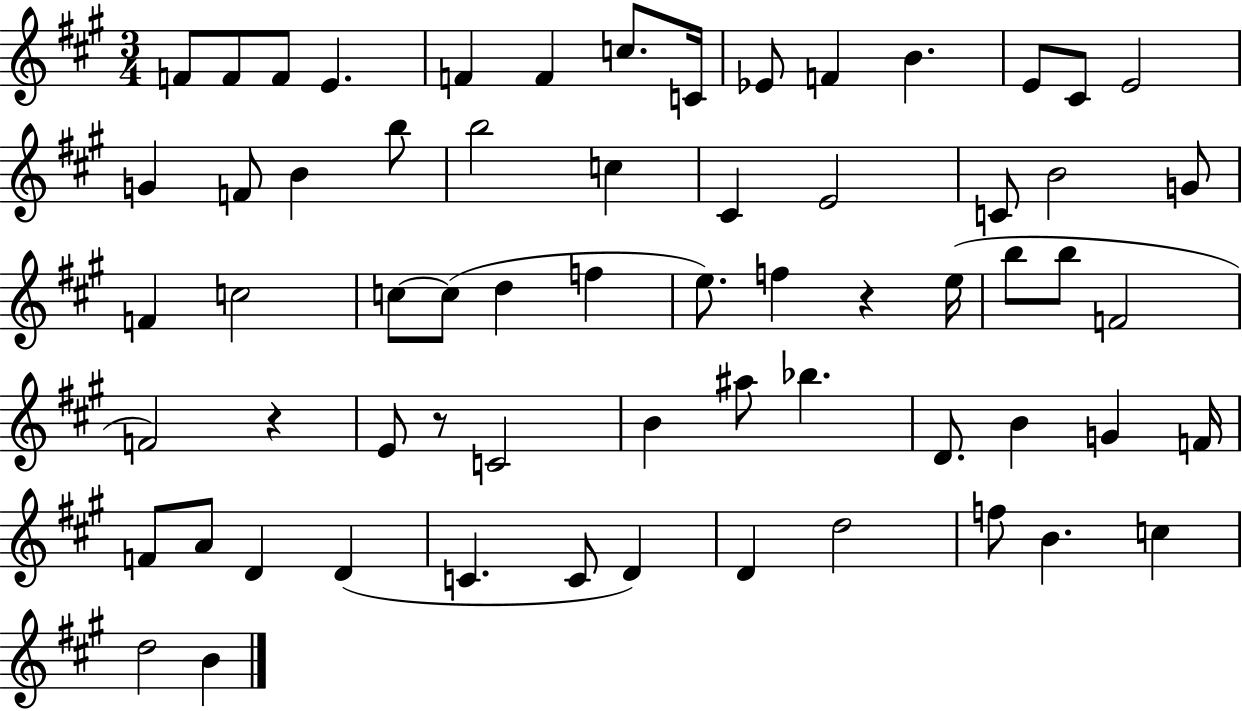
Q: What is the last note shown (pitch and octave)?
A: B4